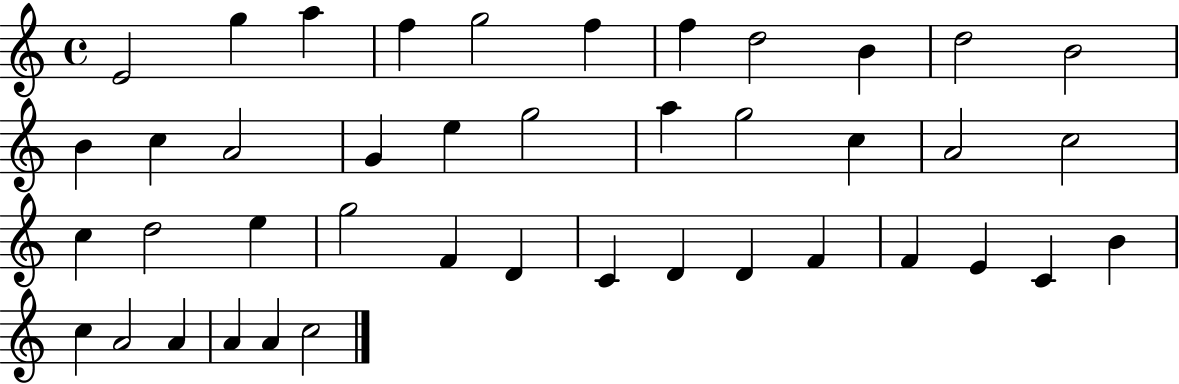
{
  \clef treble
  \time 4/4
  \defaultTimeSignature
  \key c \major
  e'2 g''4 a''4 | f''4 g''2 f''4 | f''4 d''2 b'4 | d''2 b'2 | \break b'4 c''4 a'2 | g'4 e''4 g''2 | a''4 g''2 c''4 | a'2 c''2 | \break c''4 d''2 e''4 | g''2 f'4 d'4 | c'4 d'4 d'4 f'4 | f'4 e'4 c'4 b'4 | \break c''4 a'2 a'4 | a'4 a'4 c''2 | \bar "|."
}